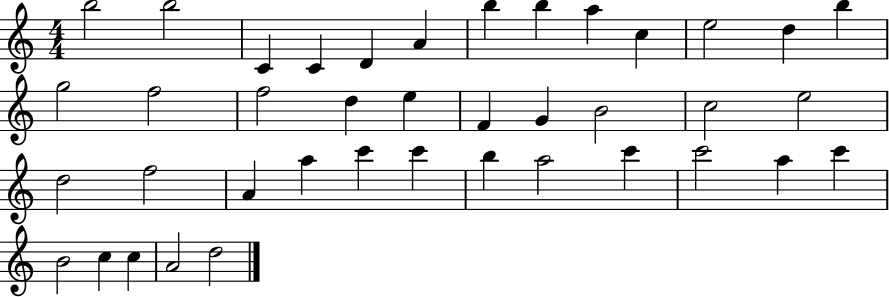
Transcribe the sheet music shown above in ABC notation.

X:1
T:
M:4/4
L:1/8
K:C
b4 b4 | C2 C2 D2 A2 | b2 b2 a2 c2 | e4 d2 b2 |
g4 f4 | f4 d2 e2 | F2 G2 B4 | c4 e4 |
d4 f4 | A2 a2 c'2 c'2 | b2 a4 c'2 | c'4 a2 c'2 |
B4 c2 c2 | A4 d4 |]